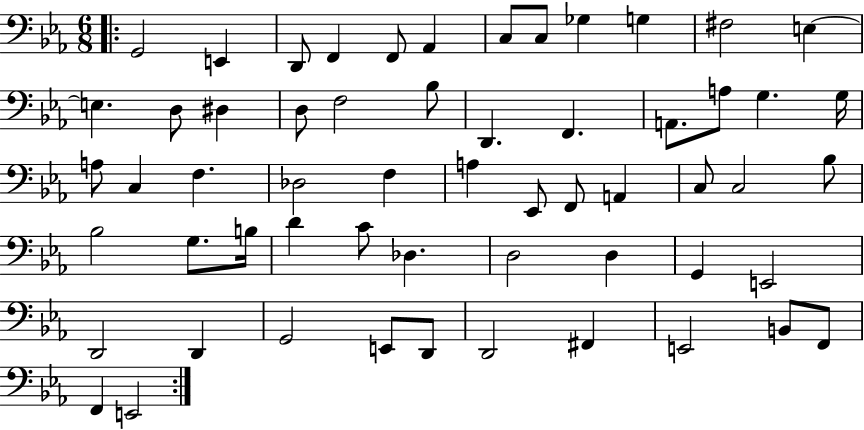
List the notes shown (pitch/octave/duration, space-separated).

G2/h E2/q D2/e F2/q F2/e Ab2/q C3/e C3/e Gb3/q G3/q F#3/h E3/q E3/q. D3/e D#3/q D3/e F3/h Bb3/e D2/q. F2/q. A2/e. A3/e G3/q. G3/s A3/e C3/q F3/q. Db3/h F3/q A3/q Eb2/e F2/e A2/q C3/e C3/h Bb3/e Bb3/h G3/e. B3/s D4/q C4/e Db3/q. D3/h D3/q G2/q E2/h D2/h D2/q G2/h E2/e D2/e D2/h F#2/q E2/h B2/e F2/e F2/q E2/h